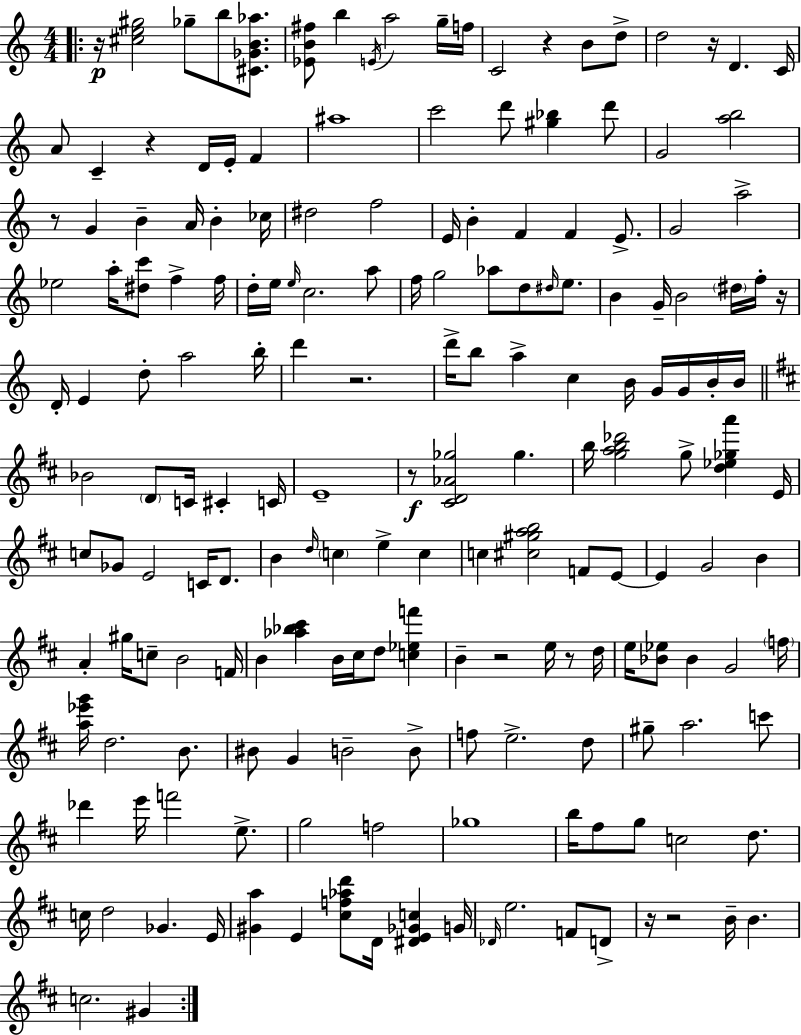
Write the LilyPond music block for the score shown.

{
  \clef treble
  \numericTimeSignature
  \time 4/4
  \key c \major
  \repeat volta 2 { \bar ".|:" r16\p <cis'' e'' gis''>2 ges''8-- b''8 <cis' ges' b' aes''>8. | <ees' b' fis''>8 b''4 \acciaccatura { e'16 } a''2 g''16-- f''16 | c'2 r4 b'8 d''8-> | d''2 r16 d'4. c'16 | \break a'8 c'4-- r4 d'16 e'16-. f'4 | ais''1 | c'''2 d'''8 <gis'' bes''>4 d'''8 | g'2 <a'' b''>2 | \break r8 g'4 b'4-- a'16 b'4-. ces''16 | dis''2 f''2 | e'16 b'4-. f'4 f'4 e'8.-> | g'2 a''2-> | \break ees''2 a''16-. <dis'' c'''>8 f''4-> f''16 | d''16-. e''16 \grace { e''16 } c''2. a''8 | f''16 g''2 aes''8 d''8 \grace { dis''16 } e''8. | b'4 g'16-- b'2 \parenthesize dis''16 f''16-. r16 | \break d'16-. e'4 d''8-. a''2 b''16-. | d'''4 r2. | d'''16-> b''8 a''4-> c''4 b'16 g'16 g'16 b'16-. b'16 | \bar "||" \break \key b \minor bes'2 \parenthesize d'8 c'16 cis'4-. c'16 | e'1-- | r8\f <cis' d' aes' ges''>2 ges''4. | b''16 <g'' a'' b'' des'''>2 g''8-> <d'' ees'' ges'' a'''>4 e'16 | \break c''8 ges'8 e'2 c'16 d'8. | b'4 \grace { d''16 } \parenthesize c''4 e''4-> c''4 | c''4 <cis'' gis'' a'' b''>2 f'8 e'8~ | e'4 g'2 b'4 | \break a'4-. gis''16 c''8-- b'2 f'16 | b'4 <aes'' bes'' cis'''>4 b'16 cis''16 d''8 <c'' ees'' f'''>4 | b'4-- r2 e''16 r8 d''16 | e''16 <bes' ees''>8 bes'4 g'2 \parenthesize f''16 | \break <a'' ees''' g'''>16 d''2. b'8. | bis'8 g'4 b'2-- b'8-> | f''8 e''2.-> d''8 | gis''8-- a''2. c'''8 | \break des'''4 e'''16 f'''2 e''8.-> | g''2 f''2 | ges''1 | b''16 fis''8 g''8 c''2 d''8. | \break c''16 d''2 ges'4. e'16 | <gis' a''>4 e'4 <cis'' f'' aes'' d'''>8 d'16 <dis' e' ges' c''>4 g'16 | \grace { des'16 } e''2. f'8 d'8-> | r16 r2 b'16-- b'4. | \break c''2. gis'4 | }
}